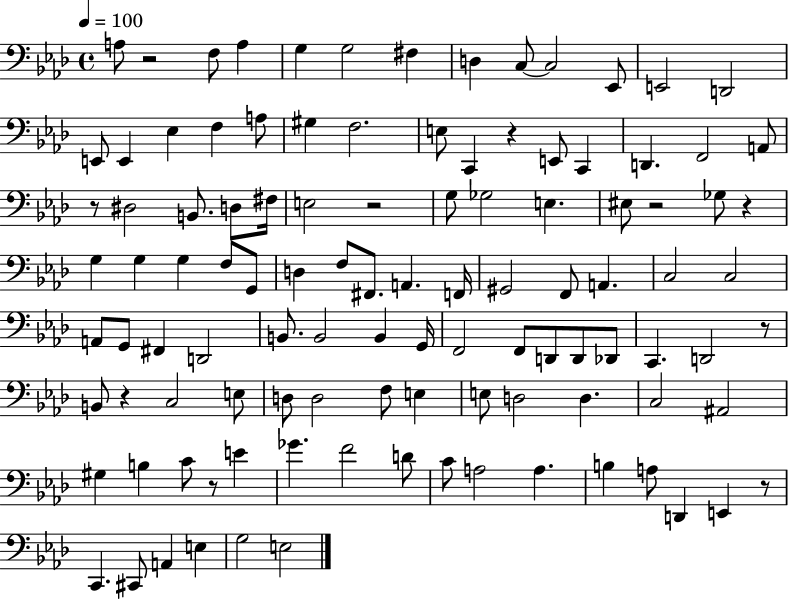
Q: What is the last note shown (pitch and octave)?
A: E3